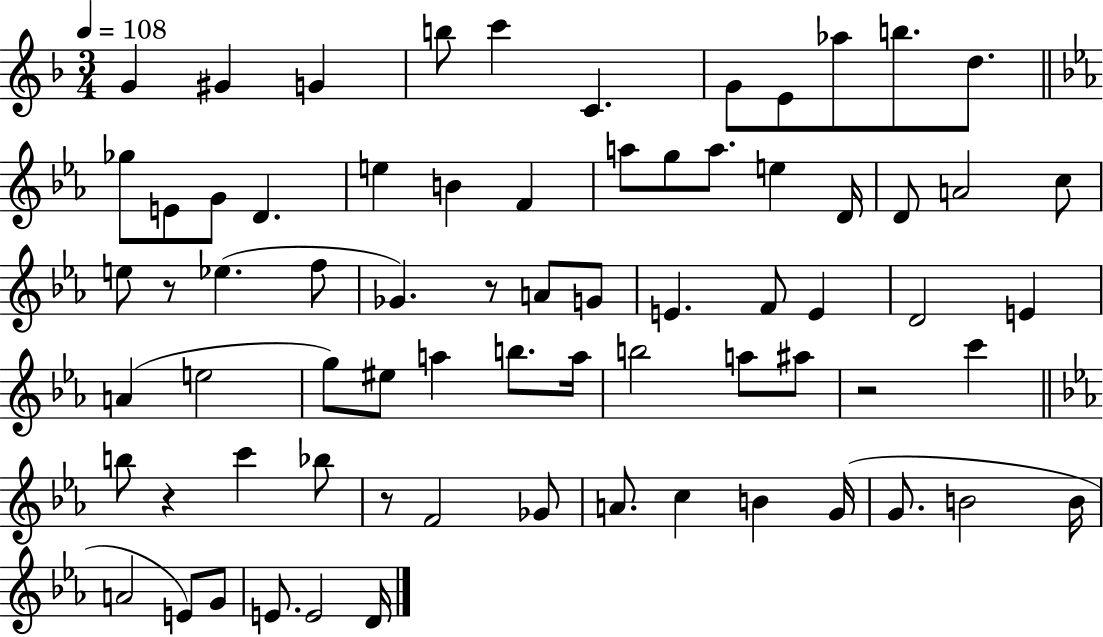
{
  \clef treble
  \numericTimeSignature
  \time 3/4
  \key f \major
  \tempo 4 = 108
  g'4 gis'4 g'4 | b''8 c'''4 c'4. | g'8 e'8 aes''8 b''8. d''8. | \bar "||" \break \key ees \major ges''8 e'8 g'8 d'4. | e''4 b'4 f'4 | a''8 g''8 a''8. e''4 d'16 | d'8 a'2 c''8 | \break e''8 r8 ees''4.( f''8 | ges'4.) r8 a'8 g'8 | e'4. f'8 e'4 | d'2 e'4 | \break a'4( e''2 | g''8) eis''8 a''4 b''8. a''16 | b''2 a''8 ais''8 | r2 c'''4 | \break \bar "||" \break \key c \minor b''8 r4 c'''4 bes''8 | r8 f'2 ges'8 | a'8. c''4 b'4 g'16( | g'8. b'2 b'16 | \break a'2 e'8) g'8 | e'8. e'2 d'16 | \bar "|."
}